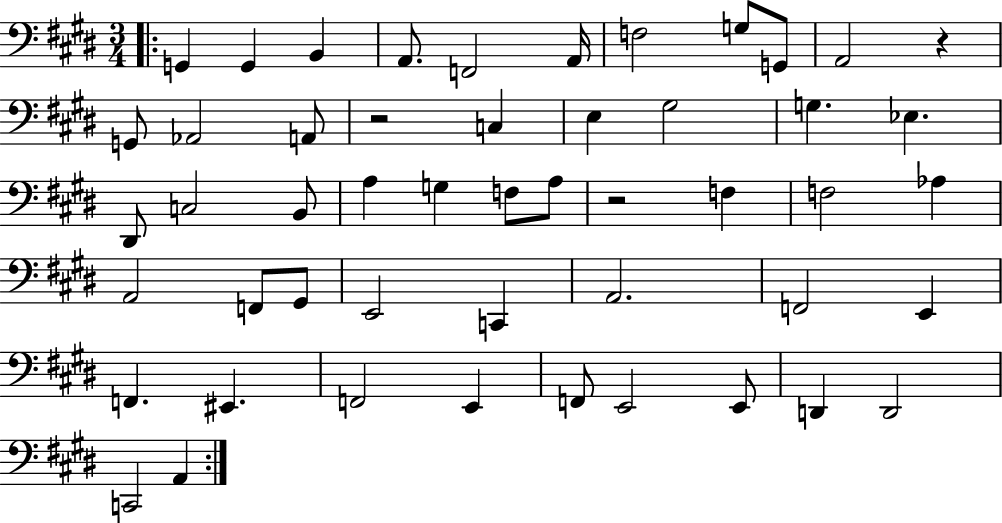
G2/q G2/q B2/q A2/e. F2/h A2/s F3/h G3/e G2/e A2/h R/q G2/e Ab2/h A2/e R/h C3/q E3/q G#3/h G3/q. Eb3/q. D#2/e C3/h B2/e A3/q G3/q F3/e A3/e R/h F3/q F3/h Ab3/q A2/h F2/e G#2/e E2/h C2/q A2/h. F2/h E2/q F2/q. E#2/q. F2/h E2/q F2/e E2/h E2/e D2/q D2/h C2/h A2/q